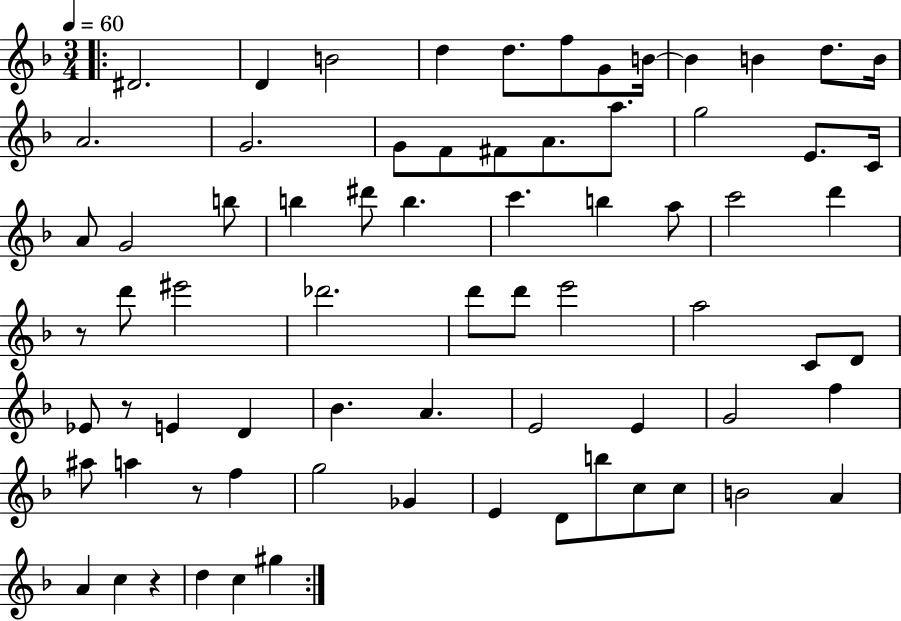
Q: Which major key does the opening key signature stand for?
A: F major